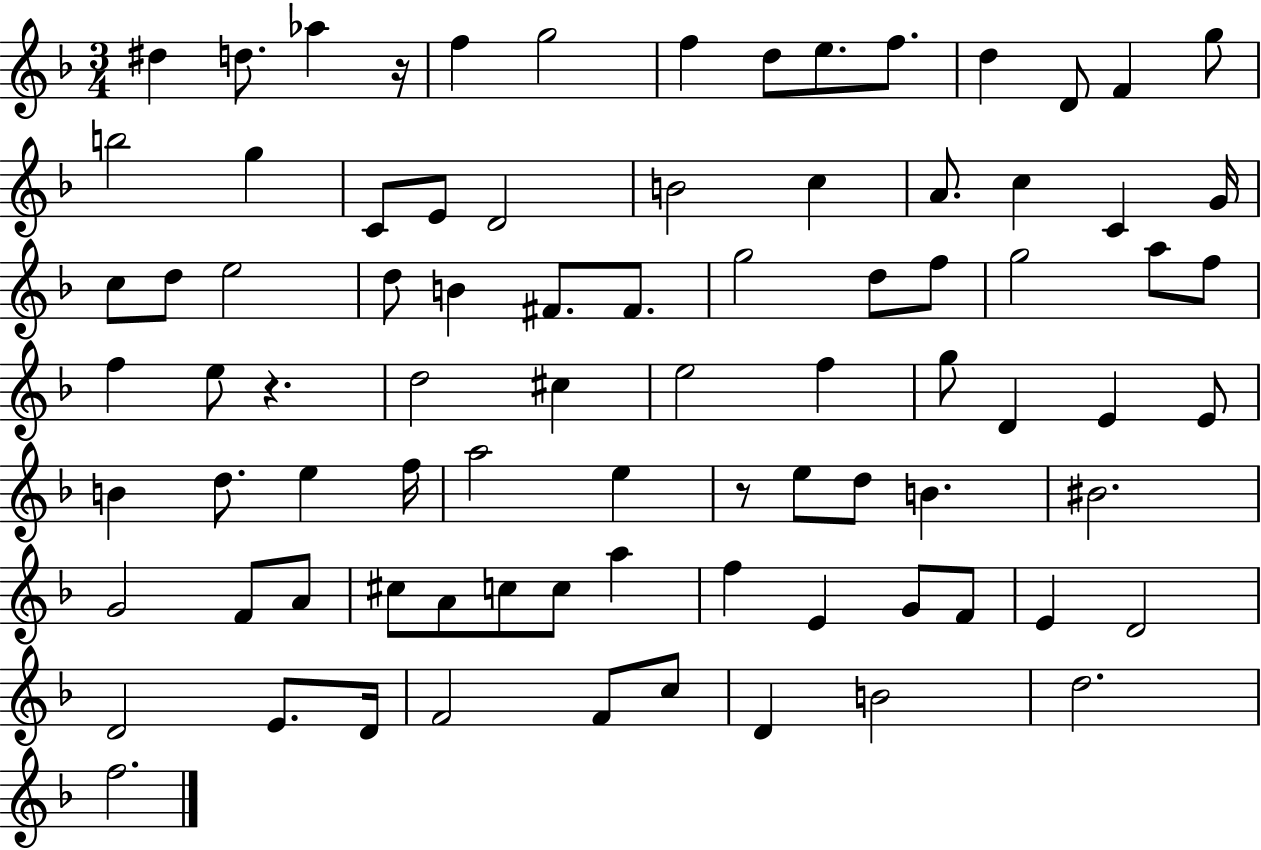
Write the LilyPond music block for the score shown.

{
  \clef treble
  \numericTimeSignature
  \time 3/4
  \key f \major
  dis''4 d''8. aes''4 r16 | f''4 g''2 | f''4 d''8 e''8. f''8. | d''4 d'8 f'4 g''8 | \break b''2 g''4 | c'8 e'8 d'2 | b'2 c''4 | a'8. c''4 c'4 g'16 | \break c''8 d''8 e''2 | d''8 b'4 fis'8. fis'8. | g''2 d''8 f''8 | g''2 a''8 f''8 | \break f''4 e''8 r4. | d''2 cis''4 | e''2 f''4 | g''8 d'4 e'4 e'8 | \break b'4 d''8. e''4 f''16 | a''2 e''4 | r8 e''8 d''8 b'4. | bis'2. | \break g'2 f'8 a'8 | cis''8 a'8 c''8 c''8 a''4 | f''4 e'4 g'8 f'8 | e'4 d'2 | \break d'2 e'8. d'16 | f'2 f'8 c''8 | d'4 b'2 | d''2. | \break f''2. | \bar "|."
}